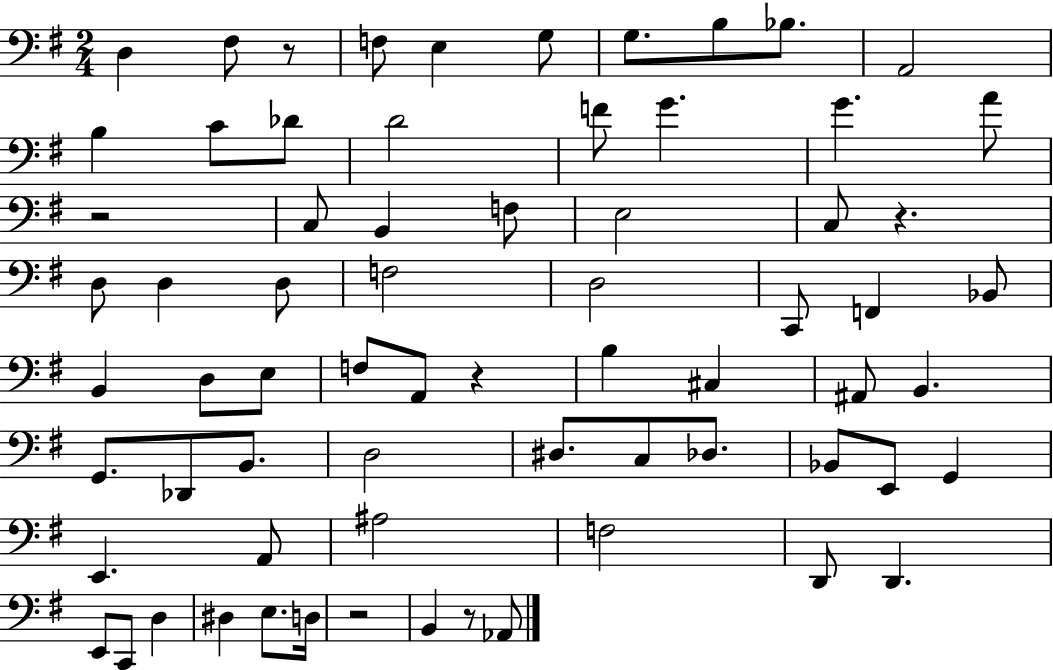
D3/q F#3/e R/e F3/e E3/q G3/e G3/e. B3/e Bb3/e. A2/h B3/q C4/e Db4/e D4/h F4/e G4/q. G4/q. A4/e R/h C3/e B2/q F3/e E3/h C3/e R/q. D3/e D3/q D3/e F3/h D3/h C2/e F2/q Bb2/e B2/q D3/e E3/e F3/e A2/e R/q B3/q C#3/q A#2/e B2/q. G2/e. Db2/e B2/e. D3/h D#3/e. C3/e Db3/e. Bb2/e E2/e G2/q E2/q. A2/e A#3/h F3/h D2/e D2/q. E2/e C2/e D3/q D#3/q E3/e. D3/s R/h B2/q R/e Ab2/e